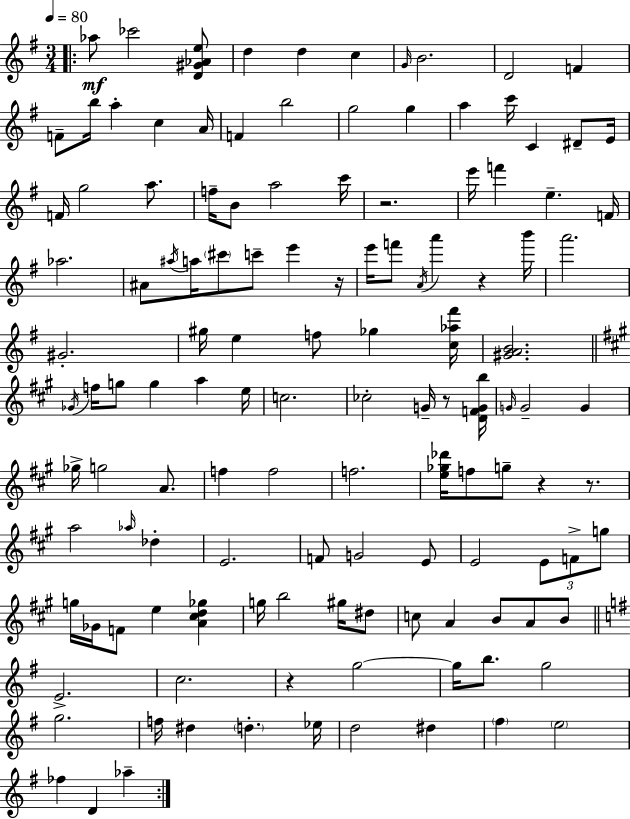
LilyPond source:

{
  \clef treble
  \numericTimeSignature
  \time 3/4
  \key g \major
  \tempo 4 = 80
  \repeat volta 2 { \bar ".|:" aes''8\mf ces'''2 <d' gis' aes' e''>8 | d''4 d''4 c''4 | \grace { g'16 } b'2. | d'2 f'4 | \break f'8-- b''16 a''4-. c''4 a'16 | f'4 b''2 | g''2 g''4 | a''4 c'''16 c'4 dis'8-- e'16 | \break f'16 g''2 a''8. | f''16-- b'8 a''2 c'''16 | r2. | e'''16 f'''4 e''4.-- f'16 | \break aes''2. | ais'8 \acciaccatura { ais''16 } a''16 \parenthesize cis'''8 c'''8-- e'''4 r16 | e'''16 f'''8 \acciaccatura { a'16 } a'''4 r4 b'''16 | a'''2. | \break gis'2.-. | gis''16 e''4 f''8 ges''4 <c'' aes'' fis'''>16 | <gis' a' b'>2. | \bar "||" \break \key a \major \acciaccatura { ges'16 } f''16 g''8 g''4 a''4 e''16 | c''2. | ces''2-. g'16-- r8 <d' f' g' b''>16 | \grace { g'16 } g'2-- g'4 | \break ges''16-> g''2 a'8. | f''4 f''2 | f''2. | <e'' ges'' des'''>16 f''8 g''8-- r4 r8. | \break a''2 \grace { aes''16 } des''4-. | e'2. | f'8 g'2 e'8 | e'2 \tuplet 3/2 { e'8 f'8-> g''8 } | \break g''16 ges'16 f'8 e''4 <a' cis'' d'' ges''>4 | g''16 b''2 gis''16 dis''8 | c''8 a'4 b'8 a'8 b'8 | \bar "||" \break \key g \major e'2.-> | c''2. | r4 g''2~ | g''16 b''8. g''2 | \break g''2. | f''16 dis''4 \parenthesize d''4.-. ees''16 | d''2 dis''4 | \parenthesize fis''4 \parenthesize e''2 | \break fes''4 d'4 aes''4-- | }
}